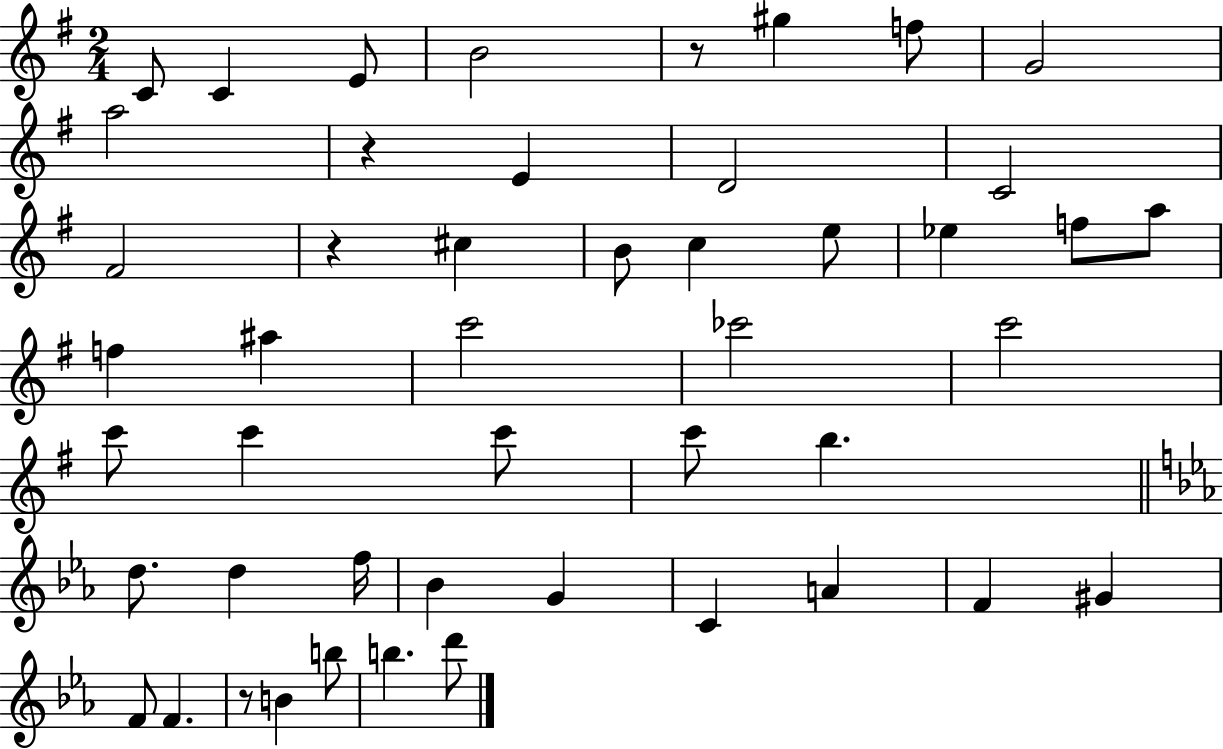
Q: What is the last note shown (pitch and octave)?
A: D6